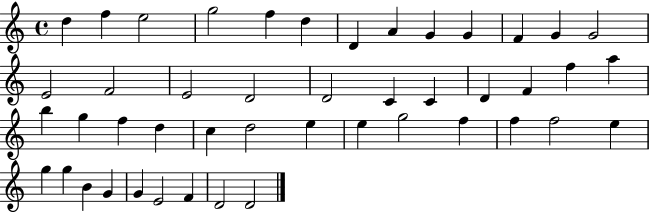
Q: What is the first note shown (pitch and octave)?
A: D5